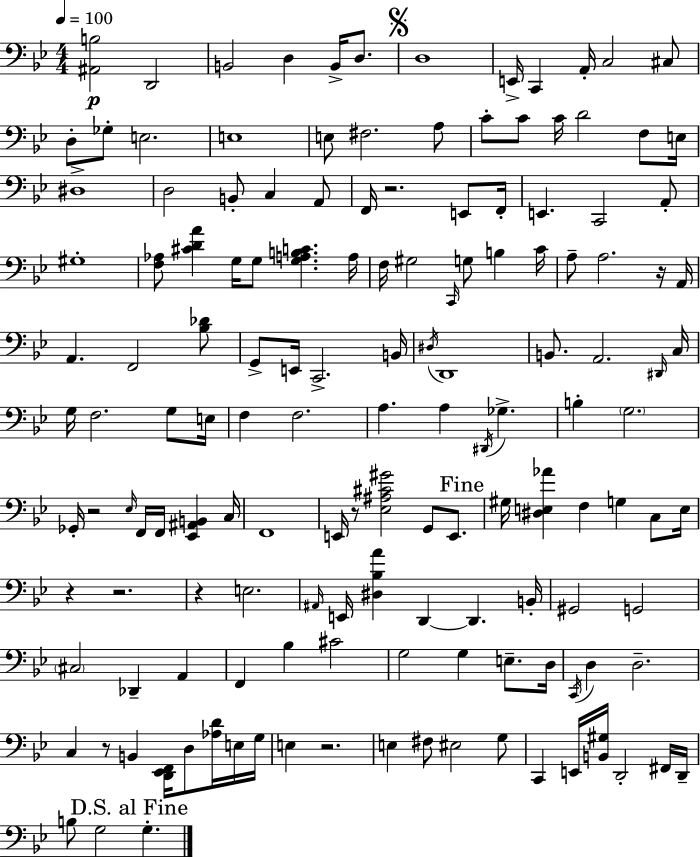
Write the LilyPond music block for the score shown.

{
  \clef bass
  \numericTimeSignature
  \time 4/4
  \key g \minor
  \tempo 4 = 100
  <ais, b>2\p d,2 | b,2 d4 b,16-> d8. | \mark \markup { \musicglyph "scripts.segno" } d1 | e,16-> c,4 a,16-. c2 cis8 | \break d8-. ges8-. e2. | e1 | e8 fis2. a8 | c'8-. c'8 c'16 d'2 f8 e16 | \break dis1-> | d2 b,8-. c4 a,8 | f,16 r2. e,8 f,16-. | e,4. c,2 a,8-. | \break gis1-. | <f aes>8 <cis' d' a'>4 g16 g8 <g a b c'>4. a16 | f16 gis2 \grace { c,16 } g8 b4 c'16 | a8-- a2. r16 a,16 | \break a,4. f,2 <bes des'>8 | g,8-> e,16 c,2.-> b,16 | \acciaccatura { dis16 } d,1 | b,8. a,2. \grace { dis,16 } c16 | \break g16 f2. g8 e16 | f4 f2. | a4. a4 \acciaccatura { dis,16 } ges4.-> | b4-. \parenthesize g2. | \break ges,16-. r2 \grace { ees16 } f,16 f,16 <ees, ais, b,>4 c16 | f,1 | e,16 r8 <ees ais cis' gis'>2 g,8 e,8. | \once \override Score.RehearsalMark.break-visibility = #begin-of-line-invisible \once \override Score.RehearsalMark.self-alignment-X = #RIGHT \mark "Fine" gis16 <dis e aes'>4 f4 g4 c8 e16 | \break r4 r2. | r4 e2. | \grace { ais,16 } e,16 <dis bes a'>4 d,4~ d,4. b,16-. | gis,2 g,2 | \break \parenthesize cis2 des,4-- a,4 | f,4 bes4 cis'2 | g2 g4 e8.-- d16 | \acciaccatura { c,16 } d4 d2.-- | \break c4 r8 b,4 <d, ees, f,>16 d8 <aes d'>16 e16 g16 | e4 r2. | e4 fis8 eis2 g8 | c,4 e,16 <b, gis>16 d,2-. fis,16 d,16-- | \break b8 g2 g4.-. | \once \override Score.RehearsalMark.break-visibility = #begin-of-line-invisible \once \override Score.RehearsalMark.self-alignment-X = #RIGHT \mark "D.S. al Fine" \bar "|."
}